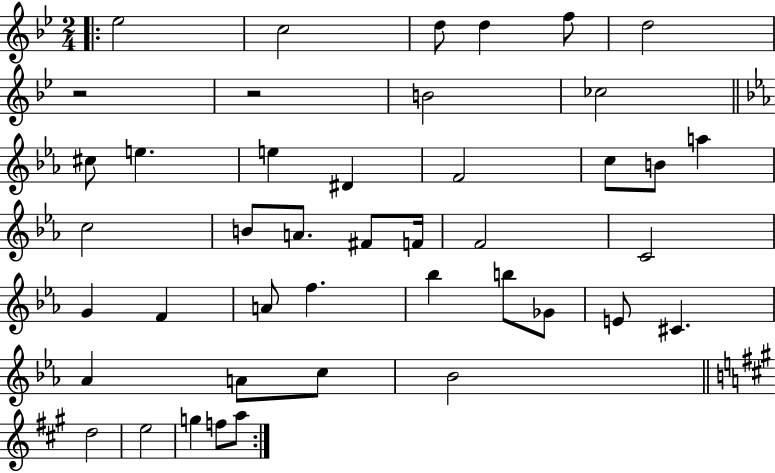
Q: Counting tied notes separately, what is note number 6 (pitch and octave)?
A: D5